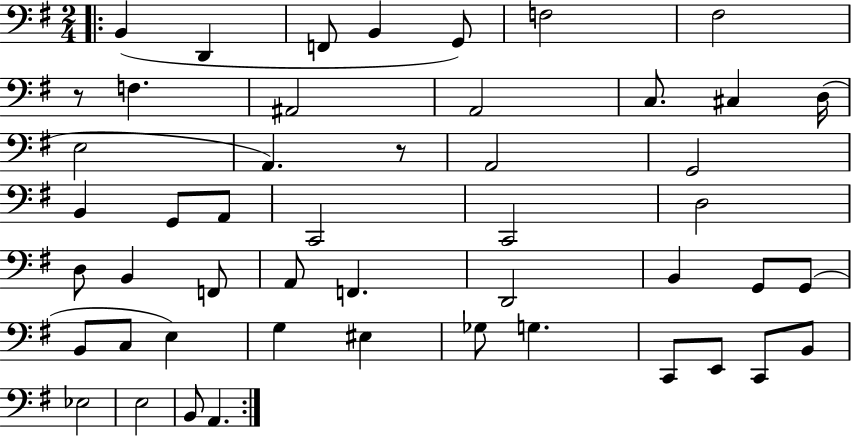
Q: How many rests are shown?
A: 2